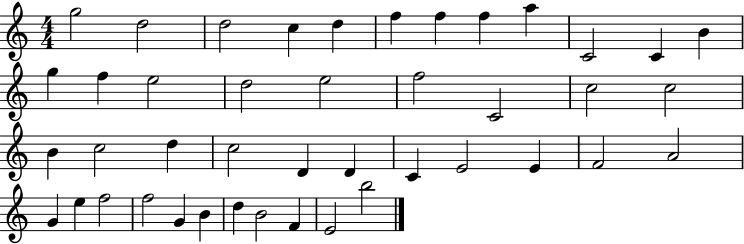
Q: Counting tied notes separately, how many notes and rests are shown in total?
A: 43